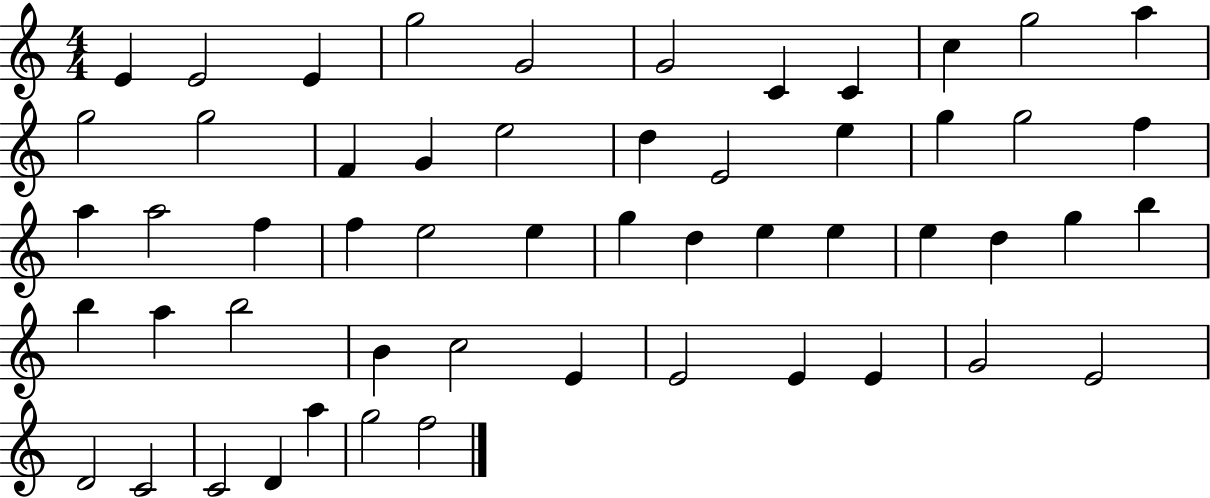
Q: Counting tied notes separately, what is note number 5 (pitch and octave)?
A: G4